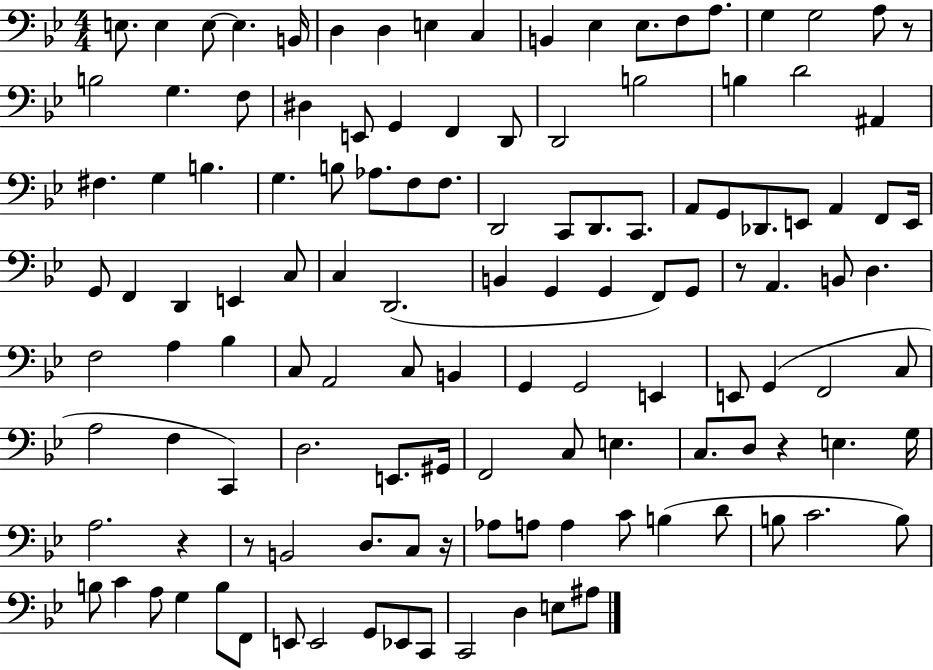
X:1
T:
M:4/4
L:1/8
K:Bb clef=bass
=E,3/2 =E,2 =E,- =E,3 =B,,/2 | D,2 D,2 =E,2 C,2 | =B,,2 E,2 E,3/2 F, A,3/2 | G,2 G,4 A, z |
=B,4 G,3 F, | ^D,2 =E,, G,,2 F,,2 =D,, | D,,4 =B,4 | =B,2 D4 ^A,,2 |
^F,3 G,2 =B,3 | G,3 =B, _A,3/2 F, F,3/2 | D,,4 C,, D,,3/2 C,,3/2 | A,, G,, _D,,3/2 =E,, A,,2 F,, =E,,/2 |
G,, F,,2 D,,2 =E,,2 C, | C,2 (D,,6 | =B,,2 G,,2 G,,2 F,,) G,, | z A,,3 =B,, D,3 |
F,4 A,2 B,2 | C, A,,4 C, =B,,2 | G,,2 G,,4 =E,,2 | =E,, (G,,2 F,,4 C, |
A,4 F,2 C,,2) | D,6 =E,,3/2 ^G,,/2 | F,,4 C, =E,3 | C,3/2 D, z2 =E,3 G,/2 |
A,6 z2 | z =B,,4 D,3/2 C, z/2 | _A, =A, =A,2 C (=B,2 D | =B, C6 =B,) |
=B, C2 A, G,2 =B, F,, | =E,, =E,,4 G,, _E,, C,, | C,,4 D,2 =E, ^A, |]